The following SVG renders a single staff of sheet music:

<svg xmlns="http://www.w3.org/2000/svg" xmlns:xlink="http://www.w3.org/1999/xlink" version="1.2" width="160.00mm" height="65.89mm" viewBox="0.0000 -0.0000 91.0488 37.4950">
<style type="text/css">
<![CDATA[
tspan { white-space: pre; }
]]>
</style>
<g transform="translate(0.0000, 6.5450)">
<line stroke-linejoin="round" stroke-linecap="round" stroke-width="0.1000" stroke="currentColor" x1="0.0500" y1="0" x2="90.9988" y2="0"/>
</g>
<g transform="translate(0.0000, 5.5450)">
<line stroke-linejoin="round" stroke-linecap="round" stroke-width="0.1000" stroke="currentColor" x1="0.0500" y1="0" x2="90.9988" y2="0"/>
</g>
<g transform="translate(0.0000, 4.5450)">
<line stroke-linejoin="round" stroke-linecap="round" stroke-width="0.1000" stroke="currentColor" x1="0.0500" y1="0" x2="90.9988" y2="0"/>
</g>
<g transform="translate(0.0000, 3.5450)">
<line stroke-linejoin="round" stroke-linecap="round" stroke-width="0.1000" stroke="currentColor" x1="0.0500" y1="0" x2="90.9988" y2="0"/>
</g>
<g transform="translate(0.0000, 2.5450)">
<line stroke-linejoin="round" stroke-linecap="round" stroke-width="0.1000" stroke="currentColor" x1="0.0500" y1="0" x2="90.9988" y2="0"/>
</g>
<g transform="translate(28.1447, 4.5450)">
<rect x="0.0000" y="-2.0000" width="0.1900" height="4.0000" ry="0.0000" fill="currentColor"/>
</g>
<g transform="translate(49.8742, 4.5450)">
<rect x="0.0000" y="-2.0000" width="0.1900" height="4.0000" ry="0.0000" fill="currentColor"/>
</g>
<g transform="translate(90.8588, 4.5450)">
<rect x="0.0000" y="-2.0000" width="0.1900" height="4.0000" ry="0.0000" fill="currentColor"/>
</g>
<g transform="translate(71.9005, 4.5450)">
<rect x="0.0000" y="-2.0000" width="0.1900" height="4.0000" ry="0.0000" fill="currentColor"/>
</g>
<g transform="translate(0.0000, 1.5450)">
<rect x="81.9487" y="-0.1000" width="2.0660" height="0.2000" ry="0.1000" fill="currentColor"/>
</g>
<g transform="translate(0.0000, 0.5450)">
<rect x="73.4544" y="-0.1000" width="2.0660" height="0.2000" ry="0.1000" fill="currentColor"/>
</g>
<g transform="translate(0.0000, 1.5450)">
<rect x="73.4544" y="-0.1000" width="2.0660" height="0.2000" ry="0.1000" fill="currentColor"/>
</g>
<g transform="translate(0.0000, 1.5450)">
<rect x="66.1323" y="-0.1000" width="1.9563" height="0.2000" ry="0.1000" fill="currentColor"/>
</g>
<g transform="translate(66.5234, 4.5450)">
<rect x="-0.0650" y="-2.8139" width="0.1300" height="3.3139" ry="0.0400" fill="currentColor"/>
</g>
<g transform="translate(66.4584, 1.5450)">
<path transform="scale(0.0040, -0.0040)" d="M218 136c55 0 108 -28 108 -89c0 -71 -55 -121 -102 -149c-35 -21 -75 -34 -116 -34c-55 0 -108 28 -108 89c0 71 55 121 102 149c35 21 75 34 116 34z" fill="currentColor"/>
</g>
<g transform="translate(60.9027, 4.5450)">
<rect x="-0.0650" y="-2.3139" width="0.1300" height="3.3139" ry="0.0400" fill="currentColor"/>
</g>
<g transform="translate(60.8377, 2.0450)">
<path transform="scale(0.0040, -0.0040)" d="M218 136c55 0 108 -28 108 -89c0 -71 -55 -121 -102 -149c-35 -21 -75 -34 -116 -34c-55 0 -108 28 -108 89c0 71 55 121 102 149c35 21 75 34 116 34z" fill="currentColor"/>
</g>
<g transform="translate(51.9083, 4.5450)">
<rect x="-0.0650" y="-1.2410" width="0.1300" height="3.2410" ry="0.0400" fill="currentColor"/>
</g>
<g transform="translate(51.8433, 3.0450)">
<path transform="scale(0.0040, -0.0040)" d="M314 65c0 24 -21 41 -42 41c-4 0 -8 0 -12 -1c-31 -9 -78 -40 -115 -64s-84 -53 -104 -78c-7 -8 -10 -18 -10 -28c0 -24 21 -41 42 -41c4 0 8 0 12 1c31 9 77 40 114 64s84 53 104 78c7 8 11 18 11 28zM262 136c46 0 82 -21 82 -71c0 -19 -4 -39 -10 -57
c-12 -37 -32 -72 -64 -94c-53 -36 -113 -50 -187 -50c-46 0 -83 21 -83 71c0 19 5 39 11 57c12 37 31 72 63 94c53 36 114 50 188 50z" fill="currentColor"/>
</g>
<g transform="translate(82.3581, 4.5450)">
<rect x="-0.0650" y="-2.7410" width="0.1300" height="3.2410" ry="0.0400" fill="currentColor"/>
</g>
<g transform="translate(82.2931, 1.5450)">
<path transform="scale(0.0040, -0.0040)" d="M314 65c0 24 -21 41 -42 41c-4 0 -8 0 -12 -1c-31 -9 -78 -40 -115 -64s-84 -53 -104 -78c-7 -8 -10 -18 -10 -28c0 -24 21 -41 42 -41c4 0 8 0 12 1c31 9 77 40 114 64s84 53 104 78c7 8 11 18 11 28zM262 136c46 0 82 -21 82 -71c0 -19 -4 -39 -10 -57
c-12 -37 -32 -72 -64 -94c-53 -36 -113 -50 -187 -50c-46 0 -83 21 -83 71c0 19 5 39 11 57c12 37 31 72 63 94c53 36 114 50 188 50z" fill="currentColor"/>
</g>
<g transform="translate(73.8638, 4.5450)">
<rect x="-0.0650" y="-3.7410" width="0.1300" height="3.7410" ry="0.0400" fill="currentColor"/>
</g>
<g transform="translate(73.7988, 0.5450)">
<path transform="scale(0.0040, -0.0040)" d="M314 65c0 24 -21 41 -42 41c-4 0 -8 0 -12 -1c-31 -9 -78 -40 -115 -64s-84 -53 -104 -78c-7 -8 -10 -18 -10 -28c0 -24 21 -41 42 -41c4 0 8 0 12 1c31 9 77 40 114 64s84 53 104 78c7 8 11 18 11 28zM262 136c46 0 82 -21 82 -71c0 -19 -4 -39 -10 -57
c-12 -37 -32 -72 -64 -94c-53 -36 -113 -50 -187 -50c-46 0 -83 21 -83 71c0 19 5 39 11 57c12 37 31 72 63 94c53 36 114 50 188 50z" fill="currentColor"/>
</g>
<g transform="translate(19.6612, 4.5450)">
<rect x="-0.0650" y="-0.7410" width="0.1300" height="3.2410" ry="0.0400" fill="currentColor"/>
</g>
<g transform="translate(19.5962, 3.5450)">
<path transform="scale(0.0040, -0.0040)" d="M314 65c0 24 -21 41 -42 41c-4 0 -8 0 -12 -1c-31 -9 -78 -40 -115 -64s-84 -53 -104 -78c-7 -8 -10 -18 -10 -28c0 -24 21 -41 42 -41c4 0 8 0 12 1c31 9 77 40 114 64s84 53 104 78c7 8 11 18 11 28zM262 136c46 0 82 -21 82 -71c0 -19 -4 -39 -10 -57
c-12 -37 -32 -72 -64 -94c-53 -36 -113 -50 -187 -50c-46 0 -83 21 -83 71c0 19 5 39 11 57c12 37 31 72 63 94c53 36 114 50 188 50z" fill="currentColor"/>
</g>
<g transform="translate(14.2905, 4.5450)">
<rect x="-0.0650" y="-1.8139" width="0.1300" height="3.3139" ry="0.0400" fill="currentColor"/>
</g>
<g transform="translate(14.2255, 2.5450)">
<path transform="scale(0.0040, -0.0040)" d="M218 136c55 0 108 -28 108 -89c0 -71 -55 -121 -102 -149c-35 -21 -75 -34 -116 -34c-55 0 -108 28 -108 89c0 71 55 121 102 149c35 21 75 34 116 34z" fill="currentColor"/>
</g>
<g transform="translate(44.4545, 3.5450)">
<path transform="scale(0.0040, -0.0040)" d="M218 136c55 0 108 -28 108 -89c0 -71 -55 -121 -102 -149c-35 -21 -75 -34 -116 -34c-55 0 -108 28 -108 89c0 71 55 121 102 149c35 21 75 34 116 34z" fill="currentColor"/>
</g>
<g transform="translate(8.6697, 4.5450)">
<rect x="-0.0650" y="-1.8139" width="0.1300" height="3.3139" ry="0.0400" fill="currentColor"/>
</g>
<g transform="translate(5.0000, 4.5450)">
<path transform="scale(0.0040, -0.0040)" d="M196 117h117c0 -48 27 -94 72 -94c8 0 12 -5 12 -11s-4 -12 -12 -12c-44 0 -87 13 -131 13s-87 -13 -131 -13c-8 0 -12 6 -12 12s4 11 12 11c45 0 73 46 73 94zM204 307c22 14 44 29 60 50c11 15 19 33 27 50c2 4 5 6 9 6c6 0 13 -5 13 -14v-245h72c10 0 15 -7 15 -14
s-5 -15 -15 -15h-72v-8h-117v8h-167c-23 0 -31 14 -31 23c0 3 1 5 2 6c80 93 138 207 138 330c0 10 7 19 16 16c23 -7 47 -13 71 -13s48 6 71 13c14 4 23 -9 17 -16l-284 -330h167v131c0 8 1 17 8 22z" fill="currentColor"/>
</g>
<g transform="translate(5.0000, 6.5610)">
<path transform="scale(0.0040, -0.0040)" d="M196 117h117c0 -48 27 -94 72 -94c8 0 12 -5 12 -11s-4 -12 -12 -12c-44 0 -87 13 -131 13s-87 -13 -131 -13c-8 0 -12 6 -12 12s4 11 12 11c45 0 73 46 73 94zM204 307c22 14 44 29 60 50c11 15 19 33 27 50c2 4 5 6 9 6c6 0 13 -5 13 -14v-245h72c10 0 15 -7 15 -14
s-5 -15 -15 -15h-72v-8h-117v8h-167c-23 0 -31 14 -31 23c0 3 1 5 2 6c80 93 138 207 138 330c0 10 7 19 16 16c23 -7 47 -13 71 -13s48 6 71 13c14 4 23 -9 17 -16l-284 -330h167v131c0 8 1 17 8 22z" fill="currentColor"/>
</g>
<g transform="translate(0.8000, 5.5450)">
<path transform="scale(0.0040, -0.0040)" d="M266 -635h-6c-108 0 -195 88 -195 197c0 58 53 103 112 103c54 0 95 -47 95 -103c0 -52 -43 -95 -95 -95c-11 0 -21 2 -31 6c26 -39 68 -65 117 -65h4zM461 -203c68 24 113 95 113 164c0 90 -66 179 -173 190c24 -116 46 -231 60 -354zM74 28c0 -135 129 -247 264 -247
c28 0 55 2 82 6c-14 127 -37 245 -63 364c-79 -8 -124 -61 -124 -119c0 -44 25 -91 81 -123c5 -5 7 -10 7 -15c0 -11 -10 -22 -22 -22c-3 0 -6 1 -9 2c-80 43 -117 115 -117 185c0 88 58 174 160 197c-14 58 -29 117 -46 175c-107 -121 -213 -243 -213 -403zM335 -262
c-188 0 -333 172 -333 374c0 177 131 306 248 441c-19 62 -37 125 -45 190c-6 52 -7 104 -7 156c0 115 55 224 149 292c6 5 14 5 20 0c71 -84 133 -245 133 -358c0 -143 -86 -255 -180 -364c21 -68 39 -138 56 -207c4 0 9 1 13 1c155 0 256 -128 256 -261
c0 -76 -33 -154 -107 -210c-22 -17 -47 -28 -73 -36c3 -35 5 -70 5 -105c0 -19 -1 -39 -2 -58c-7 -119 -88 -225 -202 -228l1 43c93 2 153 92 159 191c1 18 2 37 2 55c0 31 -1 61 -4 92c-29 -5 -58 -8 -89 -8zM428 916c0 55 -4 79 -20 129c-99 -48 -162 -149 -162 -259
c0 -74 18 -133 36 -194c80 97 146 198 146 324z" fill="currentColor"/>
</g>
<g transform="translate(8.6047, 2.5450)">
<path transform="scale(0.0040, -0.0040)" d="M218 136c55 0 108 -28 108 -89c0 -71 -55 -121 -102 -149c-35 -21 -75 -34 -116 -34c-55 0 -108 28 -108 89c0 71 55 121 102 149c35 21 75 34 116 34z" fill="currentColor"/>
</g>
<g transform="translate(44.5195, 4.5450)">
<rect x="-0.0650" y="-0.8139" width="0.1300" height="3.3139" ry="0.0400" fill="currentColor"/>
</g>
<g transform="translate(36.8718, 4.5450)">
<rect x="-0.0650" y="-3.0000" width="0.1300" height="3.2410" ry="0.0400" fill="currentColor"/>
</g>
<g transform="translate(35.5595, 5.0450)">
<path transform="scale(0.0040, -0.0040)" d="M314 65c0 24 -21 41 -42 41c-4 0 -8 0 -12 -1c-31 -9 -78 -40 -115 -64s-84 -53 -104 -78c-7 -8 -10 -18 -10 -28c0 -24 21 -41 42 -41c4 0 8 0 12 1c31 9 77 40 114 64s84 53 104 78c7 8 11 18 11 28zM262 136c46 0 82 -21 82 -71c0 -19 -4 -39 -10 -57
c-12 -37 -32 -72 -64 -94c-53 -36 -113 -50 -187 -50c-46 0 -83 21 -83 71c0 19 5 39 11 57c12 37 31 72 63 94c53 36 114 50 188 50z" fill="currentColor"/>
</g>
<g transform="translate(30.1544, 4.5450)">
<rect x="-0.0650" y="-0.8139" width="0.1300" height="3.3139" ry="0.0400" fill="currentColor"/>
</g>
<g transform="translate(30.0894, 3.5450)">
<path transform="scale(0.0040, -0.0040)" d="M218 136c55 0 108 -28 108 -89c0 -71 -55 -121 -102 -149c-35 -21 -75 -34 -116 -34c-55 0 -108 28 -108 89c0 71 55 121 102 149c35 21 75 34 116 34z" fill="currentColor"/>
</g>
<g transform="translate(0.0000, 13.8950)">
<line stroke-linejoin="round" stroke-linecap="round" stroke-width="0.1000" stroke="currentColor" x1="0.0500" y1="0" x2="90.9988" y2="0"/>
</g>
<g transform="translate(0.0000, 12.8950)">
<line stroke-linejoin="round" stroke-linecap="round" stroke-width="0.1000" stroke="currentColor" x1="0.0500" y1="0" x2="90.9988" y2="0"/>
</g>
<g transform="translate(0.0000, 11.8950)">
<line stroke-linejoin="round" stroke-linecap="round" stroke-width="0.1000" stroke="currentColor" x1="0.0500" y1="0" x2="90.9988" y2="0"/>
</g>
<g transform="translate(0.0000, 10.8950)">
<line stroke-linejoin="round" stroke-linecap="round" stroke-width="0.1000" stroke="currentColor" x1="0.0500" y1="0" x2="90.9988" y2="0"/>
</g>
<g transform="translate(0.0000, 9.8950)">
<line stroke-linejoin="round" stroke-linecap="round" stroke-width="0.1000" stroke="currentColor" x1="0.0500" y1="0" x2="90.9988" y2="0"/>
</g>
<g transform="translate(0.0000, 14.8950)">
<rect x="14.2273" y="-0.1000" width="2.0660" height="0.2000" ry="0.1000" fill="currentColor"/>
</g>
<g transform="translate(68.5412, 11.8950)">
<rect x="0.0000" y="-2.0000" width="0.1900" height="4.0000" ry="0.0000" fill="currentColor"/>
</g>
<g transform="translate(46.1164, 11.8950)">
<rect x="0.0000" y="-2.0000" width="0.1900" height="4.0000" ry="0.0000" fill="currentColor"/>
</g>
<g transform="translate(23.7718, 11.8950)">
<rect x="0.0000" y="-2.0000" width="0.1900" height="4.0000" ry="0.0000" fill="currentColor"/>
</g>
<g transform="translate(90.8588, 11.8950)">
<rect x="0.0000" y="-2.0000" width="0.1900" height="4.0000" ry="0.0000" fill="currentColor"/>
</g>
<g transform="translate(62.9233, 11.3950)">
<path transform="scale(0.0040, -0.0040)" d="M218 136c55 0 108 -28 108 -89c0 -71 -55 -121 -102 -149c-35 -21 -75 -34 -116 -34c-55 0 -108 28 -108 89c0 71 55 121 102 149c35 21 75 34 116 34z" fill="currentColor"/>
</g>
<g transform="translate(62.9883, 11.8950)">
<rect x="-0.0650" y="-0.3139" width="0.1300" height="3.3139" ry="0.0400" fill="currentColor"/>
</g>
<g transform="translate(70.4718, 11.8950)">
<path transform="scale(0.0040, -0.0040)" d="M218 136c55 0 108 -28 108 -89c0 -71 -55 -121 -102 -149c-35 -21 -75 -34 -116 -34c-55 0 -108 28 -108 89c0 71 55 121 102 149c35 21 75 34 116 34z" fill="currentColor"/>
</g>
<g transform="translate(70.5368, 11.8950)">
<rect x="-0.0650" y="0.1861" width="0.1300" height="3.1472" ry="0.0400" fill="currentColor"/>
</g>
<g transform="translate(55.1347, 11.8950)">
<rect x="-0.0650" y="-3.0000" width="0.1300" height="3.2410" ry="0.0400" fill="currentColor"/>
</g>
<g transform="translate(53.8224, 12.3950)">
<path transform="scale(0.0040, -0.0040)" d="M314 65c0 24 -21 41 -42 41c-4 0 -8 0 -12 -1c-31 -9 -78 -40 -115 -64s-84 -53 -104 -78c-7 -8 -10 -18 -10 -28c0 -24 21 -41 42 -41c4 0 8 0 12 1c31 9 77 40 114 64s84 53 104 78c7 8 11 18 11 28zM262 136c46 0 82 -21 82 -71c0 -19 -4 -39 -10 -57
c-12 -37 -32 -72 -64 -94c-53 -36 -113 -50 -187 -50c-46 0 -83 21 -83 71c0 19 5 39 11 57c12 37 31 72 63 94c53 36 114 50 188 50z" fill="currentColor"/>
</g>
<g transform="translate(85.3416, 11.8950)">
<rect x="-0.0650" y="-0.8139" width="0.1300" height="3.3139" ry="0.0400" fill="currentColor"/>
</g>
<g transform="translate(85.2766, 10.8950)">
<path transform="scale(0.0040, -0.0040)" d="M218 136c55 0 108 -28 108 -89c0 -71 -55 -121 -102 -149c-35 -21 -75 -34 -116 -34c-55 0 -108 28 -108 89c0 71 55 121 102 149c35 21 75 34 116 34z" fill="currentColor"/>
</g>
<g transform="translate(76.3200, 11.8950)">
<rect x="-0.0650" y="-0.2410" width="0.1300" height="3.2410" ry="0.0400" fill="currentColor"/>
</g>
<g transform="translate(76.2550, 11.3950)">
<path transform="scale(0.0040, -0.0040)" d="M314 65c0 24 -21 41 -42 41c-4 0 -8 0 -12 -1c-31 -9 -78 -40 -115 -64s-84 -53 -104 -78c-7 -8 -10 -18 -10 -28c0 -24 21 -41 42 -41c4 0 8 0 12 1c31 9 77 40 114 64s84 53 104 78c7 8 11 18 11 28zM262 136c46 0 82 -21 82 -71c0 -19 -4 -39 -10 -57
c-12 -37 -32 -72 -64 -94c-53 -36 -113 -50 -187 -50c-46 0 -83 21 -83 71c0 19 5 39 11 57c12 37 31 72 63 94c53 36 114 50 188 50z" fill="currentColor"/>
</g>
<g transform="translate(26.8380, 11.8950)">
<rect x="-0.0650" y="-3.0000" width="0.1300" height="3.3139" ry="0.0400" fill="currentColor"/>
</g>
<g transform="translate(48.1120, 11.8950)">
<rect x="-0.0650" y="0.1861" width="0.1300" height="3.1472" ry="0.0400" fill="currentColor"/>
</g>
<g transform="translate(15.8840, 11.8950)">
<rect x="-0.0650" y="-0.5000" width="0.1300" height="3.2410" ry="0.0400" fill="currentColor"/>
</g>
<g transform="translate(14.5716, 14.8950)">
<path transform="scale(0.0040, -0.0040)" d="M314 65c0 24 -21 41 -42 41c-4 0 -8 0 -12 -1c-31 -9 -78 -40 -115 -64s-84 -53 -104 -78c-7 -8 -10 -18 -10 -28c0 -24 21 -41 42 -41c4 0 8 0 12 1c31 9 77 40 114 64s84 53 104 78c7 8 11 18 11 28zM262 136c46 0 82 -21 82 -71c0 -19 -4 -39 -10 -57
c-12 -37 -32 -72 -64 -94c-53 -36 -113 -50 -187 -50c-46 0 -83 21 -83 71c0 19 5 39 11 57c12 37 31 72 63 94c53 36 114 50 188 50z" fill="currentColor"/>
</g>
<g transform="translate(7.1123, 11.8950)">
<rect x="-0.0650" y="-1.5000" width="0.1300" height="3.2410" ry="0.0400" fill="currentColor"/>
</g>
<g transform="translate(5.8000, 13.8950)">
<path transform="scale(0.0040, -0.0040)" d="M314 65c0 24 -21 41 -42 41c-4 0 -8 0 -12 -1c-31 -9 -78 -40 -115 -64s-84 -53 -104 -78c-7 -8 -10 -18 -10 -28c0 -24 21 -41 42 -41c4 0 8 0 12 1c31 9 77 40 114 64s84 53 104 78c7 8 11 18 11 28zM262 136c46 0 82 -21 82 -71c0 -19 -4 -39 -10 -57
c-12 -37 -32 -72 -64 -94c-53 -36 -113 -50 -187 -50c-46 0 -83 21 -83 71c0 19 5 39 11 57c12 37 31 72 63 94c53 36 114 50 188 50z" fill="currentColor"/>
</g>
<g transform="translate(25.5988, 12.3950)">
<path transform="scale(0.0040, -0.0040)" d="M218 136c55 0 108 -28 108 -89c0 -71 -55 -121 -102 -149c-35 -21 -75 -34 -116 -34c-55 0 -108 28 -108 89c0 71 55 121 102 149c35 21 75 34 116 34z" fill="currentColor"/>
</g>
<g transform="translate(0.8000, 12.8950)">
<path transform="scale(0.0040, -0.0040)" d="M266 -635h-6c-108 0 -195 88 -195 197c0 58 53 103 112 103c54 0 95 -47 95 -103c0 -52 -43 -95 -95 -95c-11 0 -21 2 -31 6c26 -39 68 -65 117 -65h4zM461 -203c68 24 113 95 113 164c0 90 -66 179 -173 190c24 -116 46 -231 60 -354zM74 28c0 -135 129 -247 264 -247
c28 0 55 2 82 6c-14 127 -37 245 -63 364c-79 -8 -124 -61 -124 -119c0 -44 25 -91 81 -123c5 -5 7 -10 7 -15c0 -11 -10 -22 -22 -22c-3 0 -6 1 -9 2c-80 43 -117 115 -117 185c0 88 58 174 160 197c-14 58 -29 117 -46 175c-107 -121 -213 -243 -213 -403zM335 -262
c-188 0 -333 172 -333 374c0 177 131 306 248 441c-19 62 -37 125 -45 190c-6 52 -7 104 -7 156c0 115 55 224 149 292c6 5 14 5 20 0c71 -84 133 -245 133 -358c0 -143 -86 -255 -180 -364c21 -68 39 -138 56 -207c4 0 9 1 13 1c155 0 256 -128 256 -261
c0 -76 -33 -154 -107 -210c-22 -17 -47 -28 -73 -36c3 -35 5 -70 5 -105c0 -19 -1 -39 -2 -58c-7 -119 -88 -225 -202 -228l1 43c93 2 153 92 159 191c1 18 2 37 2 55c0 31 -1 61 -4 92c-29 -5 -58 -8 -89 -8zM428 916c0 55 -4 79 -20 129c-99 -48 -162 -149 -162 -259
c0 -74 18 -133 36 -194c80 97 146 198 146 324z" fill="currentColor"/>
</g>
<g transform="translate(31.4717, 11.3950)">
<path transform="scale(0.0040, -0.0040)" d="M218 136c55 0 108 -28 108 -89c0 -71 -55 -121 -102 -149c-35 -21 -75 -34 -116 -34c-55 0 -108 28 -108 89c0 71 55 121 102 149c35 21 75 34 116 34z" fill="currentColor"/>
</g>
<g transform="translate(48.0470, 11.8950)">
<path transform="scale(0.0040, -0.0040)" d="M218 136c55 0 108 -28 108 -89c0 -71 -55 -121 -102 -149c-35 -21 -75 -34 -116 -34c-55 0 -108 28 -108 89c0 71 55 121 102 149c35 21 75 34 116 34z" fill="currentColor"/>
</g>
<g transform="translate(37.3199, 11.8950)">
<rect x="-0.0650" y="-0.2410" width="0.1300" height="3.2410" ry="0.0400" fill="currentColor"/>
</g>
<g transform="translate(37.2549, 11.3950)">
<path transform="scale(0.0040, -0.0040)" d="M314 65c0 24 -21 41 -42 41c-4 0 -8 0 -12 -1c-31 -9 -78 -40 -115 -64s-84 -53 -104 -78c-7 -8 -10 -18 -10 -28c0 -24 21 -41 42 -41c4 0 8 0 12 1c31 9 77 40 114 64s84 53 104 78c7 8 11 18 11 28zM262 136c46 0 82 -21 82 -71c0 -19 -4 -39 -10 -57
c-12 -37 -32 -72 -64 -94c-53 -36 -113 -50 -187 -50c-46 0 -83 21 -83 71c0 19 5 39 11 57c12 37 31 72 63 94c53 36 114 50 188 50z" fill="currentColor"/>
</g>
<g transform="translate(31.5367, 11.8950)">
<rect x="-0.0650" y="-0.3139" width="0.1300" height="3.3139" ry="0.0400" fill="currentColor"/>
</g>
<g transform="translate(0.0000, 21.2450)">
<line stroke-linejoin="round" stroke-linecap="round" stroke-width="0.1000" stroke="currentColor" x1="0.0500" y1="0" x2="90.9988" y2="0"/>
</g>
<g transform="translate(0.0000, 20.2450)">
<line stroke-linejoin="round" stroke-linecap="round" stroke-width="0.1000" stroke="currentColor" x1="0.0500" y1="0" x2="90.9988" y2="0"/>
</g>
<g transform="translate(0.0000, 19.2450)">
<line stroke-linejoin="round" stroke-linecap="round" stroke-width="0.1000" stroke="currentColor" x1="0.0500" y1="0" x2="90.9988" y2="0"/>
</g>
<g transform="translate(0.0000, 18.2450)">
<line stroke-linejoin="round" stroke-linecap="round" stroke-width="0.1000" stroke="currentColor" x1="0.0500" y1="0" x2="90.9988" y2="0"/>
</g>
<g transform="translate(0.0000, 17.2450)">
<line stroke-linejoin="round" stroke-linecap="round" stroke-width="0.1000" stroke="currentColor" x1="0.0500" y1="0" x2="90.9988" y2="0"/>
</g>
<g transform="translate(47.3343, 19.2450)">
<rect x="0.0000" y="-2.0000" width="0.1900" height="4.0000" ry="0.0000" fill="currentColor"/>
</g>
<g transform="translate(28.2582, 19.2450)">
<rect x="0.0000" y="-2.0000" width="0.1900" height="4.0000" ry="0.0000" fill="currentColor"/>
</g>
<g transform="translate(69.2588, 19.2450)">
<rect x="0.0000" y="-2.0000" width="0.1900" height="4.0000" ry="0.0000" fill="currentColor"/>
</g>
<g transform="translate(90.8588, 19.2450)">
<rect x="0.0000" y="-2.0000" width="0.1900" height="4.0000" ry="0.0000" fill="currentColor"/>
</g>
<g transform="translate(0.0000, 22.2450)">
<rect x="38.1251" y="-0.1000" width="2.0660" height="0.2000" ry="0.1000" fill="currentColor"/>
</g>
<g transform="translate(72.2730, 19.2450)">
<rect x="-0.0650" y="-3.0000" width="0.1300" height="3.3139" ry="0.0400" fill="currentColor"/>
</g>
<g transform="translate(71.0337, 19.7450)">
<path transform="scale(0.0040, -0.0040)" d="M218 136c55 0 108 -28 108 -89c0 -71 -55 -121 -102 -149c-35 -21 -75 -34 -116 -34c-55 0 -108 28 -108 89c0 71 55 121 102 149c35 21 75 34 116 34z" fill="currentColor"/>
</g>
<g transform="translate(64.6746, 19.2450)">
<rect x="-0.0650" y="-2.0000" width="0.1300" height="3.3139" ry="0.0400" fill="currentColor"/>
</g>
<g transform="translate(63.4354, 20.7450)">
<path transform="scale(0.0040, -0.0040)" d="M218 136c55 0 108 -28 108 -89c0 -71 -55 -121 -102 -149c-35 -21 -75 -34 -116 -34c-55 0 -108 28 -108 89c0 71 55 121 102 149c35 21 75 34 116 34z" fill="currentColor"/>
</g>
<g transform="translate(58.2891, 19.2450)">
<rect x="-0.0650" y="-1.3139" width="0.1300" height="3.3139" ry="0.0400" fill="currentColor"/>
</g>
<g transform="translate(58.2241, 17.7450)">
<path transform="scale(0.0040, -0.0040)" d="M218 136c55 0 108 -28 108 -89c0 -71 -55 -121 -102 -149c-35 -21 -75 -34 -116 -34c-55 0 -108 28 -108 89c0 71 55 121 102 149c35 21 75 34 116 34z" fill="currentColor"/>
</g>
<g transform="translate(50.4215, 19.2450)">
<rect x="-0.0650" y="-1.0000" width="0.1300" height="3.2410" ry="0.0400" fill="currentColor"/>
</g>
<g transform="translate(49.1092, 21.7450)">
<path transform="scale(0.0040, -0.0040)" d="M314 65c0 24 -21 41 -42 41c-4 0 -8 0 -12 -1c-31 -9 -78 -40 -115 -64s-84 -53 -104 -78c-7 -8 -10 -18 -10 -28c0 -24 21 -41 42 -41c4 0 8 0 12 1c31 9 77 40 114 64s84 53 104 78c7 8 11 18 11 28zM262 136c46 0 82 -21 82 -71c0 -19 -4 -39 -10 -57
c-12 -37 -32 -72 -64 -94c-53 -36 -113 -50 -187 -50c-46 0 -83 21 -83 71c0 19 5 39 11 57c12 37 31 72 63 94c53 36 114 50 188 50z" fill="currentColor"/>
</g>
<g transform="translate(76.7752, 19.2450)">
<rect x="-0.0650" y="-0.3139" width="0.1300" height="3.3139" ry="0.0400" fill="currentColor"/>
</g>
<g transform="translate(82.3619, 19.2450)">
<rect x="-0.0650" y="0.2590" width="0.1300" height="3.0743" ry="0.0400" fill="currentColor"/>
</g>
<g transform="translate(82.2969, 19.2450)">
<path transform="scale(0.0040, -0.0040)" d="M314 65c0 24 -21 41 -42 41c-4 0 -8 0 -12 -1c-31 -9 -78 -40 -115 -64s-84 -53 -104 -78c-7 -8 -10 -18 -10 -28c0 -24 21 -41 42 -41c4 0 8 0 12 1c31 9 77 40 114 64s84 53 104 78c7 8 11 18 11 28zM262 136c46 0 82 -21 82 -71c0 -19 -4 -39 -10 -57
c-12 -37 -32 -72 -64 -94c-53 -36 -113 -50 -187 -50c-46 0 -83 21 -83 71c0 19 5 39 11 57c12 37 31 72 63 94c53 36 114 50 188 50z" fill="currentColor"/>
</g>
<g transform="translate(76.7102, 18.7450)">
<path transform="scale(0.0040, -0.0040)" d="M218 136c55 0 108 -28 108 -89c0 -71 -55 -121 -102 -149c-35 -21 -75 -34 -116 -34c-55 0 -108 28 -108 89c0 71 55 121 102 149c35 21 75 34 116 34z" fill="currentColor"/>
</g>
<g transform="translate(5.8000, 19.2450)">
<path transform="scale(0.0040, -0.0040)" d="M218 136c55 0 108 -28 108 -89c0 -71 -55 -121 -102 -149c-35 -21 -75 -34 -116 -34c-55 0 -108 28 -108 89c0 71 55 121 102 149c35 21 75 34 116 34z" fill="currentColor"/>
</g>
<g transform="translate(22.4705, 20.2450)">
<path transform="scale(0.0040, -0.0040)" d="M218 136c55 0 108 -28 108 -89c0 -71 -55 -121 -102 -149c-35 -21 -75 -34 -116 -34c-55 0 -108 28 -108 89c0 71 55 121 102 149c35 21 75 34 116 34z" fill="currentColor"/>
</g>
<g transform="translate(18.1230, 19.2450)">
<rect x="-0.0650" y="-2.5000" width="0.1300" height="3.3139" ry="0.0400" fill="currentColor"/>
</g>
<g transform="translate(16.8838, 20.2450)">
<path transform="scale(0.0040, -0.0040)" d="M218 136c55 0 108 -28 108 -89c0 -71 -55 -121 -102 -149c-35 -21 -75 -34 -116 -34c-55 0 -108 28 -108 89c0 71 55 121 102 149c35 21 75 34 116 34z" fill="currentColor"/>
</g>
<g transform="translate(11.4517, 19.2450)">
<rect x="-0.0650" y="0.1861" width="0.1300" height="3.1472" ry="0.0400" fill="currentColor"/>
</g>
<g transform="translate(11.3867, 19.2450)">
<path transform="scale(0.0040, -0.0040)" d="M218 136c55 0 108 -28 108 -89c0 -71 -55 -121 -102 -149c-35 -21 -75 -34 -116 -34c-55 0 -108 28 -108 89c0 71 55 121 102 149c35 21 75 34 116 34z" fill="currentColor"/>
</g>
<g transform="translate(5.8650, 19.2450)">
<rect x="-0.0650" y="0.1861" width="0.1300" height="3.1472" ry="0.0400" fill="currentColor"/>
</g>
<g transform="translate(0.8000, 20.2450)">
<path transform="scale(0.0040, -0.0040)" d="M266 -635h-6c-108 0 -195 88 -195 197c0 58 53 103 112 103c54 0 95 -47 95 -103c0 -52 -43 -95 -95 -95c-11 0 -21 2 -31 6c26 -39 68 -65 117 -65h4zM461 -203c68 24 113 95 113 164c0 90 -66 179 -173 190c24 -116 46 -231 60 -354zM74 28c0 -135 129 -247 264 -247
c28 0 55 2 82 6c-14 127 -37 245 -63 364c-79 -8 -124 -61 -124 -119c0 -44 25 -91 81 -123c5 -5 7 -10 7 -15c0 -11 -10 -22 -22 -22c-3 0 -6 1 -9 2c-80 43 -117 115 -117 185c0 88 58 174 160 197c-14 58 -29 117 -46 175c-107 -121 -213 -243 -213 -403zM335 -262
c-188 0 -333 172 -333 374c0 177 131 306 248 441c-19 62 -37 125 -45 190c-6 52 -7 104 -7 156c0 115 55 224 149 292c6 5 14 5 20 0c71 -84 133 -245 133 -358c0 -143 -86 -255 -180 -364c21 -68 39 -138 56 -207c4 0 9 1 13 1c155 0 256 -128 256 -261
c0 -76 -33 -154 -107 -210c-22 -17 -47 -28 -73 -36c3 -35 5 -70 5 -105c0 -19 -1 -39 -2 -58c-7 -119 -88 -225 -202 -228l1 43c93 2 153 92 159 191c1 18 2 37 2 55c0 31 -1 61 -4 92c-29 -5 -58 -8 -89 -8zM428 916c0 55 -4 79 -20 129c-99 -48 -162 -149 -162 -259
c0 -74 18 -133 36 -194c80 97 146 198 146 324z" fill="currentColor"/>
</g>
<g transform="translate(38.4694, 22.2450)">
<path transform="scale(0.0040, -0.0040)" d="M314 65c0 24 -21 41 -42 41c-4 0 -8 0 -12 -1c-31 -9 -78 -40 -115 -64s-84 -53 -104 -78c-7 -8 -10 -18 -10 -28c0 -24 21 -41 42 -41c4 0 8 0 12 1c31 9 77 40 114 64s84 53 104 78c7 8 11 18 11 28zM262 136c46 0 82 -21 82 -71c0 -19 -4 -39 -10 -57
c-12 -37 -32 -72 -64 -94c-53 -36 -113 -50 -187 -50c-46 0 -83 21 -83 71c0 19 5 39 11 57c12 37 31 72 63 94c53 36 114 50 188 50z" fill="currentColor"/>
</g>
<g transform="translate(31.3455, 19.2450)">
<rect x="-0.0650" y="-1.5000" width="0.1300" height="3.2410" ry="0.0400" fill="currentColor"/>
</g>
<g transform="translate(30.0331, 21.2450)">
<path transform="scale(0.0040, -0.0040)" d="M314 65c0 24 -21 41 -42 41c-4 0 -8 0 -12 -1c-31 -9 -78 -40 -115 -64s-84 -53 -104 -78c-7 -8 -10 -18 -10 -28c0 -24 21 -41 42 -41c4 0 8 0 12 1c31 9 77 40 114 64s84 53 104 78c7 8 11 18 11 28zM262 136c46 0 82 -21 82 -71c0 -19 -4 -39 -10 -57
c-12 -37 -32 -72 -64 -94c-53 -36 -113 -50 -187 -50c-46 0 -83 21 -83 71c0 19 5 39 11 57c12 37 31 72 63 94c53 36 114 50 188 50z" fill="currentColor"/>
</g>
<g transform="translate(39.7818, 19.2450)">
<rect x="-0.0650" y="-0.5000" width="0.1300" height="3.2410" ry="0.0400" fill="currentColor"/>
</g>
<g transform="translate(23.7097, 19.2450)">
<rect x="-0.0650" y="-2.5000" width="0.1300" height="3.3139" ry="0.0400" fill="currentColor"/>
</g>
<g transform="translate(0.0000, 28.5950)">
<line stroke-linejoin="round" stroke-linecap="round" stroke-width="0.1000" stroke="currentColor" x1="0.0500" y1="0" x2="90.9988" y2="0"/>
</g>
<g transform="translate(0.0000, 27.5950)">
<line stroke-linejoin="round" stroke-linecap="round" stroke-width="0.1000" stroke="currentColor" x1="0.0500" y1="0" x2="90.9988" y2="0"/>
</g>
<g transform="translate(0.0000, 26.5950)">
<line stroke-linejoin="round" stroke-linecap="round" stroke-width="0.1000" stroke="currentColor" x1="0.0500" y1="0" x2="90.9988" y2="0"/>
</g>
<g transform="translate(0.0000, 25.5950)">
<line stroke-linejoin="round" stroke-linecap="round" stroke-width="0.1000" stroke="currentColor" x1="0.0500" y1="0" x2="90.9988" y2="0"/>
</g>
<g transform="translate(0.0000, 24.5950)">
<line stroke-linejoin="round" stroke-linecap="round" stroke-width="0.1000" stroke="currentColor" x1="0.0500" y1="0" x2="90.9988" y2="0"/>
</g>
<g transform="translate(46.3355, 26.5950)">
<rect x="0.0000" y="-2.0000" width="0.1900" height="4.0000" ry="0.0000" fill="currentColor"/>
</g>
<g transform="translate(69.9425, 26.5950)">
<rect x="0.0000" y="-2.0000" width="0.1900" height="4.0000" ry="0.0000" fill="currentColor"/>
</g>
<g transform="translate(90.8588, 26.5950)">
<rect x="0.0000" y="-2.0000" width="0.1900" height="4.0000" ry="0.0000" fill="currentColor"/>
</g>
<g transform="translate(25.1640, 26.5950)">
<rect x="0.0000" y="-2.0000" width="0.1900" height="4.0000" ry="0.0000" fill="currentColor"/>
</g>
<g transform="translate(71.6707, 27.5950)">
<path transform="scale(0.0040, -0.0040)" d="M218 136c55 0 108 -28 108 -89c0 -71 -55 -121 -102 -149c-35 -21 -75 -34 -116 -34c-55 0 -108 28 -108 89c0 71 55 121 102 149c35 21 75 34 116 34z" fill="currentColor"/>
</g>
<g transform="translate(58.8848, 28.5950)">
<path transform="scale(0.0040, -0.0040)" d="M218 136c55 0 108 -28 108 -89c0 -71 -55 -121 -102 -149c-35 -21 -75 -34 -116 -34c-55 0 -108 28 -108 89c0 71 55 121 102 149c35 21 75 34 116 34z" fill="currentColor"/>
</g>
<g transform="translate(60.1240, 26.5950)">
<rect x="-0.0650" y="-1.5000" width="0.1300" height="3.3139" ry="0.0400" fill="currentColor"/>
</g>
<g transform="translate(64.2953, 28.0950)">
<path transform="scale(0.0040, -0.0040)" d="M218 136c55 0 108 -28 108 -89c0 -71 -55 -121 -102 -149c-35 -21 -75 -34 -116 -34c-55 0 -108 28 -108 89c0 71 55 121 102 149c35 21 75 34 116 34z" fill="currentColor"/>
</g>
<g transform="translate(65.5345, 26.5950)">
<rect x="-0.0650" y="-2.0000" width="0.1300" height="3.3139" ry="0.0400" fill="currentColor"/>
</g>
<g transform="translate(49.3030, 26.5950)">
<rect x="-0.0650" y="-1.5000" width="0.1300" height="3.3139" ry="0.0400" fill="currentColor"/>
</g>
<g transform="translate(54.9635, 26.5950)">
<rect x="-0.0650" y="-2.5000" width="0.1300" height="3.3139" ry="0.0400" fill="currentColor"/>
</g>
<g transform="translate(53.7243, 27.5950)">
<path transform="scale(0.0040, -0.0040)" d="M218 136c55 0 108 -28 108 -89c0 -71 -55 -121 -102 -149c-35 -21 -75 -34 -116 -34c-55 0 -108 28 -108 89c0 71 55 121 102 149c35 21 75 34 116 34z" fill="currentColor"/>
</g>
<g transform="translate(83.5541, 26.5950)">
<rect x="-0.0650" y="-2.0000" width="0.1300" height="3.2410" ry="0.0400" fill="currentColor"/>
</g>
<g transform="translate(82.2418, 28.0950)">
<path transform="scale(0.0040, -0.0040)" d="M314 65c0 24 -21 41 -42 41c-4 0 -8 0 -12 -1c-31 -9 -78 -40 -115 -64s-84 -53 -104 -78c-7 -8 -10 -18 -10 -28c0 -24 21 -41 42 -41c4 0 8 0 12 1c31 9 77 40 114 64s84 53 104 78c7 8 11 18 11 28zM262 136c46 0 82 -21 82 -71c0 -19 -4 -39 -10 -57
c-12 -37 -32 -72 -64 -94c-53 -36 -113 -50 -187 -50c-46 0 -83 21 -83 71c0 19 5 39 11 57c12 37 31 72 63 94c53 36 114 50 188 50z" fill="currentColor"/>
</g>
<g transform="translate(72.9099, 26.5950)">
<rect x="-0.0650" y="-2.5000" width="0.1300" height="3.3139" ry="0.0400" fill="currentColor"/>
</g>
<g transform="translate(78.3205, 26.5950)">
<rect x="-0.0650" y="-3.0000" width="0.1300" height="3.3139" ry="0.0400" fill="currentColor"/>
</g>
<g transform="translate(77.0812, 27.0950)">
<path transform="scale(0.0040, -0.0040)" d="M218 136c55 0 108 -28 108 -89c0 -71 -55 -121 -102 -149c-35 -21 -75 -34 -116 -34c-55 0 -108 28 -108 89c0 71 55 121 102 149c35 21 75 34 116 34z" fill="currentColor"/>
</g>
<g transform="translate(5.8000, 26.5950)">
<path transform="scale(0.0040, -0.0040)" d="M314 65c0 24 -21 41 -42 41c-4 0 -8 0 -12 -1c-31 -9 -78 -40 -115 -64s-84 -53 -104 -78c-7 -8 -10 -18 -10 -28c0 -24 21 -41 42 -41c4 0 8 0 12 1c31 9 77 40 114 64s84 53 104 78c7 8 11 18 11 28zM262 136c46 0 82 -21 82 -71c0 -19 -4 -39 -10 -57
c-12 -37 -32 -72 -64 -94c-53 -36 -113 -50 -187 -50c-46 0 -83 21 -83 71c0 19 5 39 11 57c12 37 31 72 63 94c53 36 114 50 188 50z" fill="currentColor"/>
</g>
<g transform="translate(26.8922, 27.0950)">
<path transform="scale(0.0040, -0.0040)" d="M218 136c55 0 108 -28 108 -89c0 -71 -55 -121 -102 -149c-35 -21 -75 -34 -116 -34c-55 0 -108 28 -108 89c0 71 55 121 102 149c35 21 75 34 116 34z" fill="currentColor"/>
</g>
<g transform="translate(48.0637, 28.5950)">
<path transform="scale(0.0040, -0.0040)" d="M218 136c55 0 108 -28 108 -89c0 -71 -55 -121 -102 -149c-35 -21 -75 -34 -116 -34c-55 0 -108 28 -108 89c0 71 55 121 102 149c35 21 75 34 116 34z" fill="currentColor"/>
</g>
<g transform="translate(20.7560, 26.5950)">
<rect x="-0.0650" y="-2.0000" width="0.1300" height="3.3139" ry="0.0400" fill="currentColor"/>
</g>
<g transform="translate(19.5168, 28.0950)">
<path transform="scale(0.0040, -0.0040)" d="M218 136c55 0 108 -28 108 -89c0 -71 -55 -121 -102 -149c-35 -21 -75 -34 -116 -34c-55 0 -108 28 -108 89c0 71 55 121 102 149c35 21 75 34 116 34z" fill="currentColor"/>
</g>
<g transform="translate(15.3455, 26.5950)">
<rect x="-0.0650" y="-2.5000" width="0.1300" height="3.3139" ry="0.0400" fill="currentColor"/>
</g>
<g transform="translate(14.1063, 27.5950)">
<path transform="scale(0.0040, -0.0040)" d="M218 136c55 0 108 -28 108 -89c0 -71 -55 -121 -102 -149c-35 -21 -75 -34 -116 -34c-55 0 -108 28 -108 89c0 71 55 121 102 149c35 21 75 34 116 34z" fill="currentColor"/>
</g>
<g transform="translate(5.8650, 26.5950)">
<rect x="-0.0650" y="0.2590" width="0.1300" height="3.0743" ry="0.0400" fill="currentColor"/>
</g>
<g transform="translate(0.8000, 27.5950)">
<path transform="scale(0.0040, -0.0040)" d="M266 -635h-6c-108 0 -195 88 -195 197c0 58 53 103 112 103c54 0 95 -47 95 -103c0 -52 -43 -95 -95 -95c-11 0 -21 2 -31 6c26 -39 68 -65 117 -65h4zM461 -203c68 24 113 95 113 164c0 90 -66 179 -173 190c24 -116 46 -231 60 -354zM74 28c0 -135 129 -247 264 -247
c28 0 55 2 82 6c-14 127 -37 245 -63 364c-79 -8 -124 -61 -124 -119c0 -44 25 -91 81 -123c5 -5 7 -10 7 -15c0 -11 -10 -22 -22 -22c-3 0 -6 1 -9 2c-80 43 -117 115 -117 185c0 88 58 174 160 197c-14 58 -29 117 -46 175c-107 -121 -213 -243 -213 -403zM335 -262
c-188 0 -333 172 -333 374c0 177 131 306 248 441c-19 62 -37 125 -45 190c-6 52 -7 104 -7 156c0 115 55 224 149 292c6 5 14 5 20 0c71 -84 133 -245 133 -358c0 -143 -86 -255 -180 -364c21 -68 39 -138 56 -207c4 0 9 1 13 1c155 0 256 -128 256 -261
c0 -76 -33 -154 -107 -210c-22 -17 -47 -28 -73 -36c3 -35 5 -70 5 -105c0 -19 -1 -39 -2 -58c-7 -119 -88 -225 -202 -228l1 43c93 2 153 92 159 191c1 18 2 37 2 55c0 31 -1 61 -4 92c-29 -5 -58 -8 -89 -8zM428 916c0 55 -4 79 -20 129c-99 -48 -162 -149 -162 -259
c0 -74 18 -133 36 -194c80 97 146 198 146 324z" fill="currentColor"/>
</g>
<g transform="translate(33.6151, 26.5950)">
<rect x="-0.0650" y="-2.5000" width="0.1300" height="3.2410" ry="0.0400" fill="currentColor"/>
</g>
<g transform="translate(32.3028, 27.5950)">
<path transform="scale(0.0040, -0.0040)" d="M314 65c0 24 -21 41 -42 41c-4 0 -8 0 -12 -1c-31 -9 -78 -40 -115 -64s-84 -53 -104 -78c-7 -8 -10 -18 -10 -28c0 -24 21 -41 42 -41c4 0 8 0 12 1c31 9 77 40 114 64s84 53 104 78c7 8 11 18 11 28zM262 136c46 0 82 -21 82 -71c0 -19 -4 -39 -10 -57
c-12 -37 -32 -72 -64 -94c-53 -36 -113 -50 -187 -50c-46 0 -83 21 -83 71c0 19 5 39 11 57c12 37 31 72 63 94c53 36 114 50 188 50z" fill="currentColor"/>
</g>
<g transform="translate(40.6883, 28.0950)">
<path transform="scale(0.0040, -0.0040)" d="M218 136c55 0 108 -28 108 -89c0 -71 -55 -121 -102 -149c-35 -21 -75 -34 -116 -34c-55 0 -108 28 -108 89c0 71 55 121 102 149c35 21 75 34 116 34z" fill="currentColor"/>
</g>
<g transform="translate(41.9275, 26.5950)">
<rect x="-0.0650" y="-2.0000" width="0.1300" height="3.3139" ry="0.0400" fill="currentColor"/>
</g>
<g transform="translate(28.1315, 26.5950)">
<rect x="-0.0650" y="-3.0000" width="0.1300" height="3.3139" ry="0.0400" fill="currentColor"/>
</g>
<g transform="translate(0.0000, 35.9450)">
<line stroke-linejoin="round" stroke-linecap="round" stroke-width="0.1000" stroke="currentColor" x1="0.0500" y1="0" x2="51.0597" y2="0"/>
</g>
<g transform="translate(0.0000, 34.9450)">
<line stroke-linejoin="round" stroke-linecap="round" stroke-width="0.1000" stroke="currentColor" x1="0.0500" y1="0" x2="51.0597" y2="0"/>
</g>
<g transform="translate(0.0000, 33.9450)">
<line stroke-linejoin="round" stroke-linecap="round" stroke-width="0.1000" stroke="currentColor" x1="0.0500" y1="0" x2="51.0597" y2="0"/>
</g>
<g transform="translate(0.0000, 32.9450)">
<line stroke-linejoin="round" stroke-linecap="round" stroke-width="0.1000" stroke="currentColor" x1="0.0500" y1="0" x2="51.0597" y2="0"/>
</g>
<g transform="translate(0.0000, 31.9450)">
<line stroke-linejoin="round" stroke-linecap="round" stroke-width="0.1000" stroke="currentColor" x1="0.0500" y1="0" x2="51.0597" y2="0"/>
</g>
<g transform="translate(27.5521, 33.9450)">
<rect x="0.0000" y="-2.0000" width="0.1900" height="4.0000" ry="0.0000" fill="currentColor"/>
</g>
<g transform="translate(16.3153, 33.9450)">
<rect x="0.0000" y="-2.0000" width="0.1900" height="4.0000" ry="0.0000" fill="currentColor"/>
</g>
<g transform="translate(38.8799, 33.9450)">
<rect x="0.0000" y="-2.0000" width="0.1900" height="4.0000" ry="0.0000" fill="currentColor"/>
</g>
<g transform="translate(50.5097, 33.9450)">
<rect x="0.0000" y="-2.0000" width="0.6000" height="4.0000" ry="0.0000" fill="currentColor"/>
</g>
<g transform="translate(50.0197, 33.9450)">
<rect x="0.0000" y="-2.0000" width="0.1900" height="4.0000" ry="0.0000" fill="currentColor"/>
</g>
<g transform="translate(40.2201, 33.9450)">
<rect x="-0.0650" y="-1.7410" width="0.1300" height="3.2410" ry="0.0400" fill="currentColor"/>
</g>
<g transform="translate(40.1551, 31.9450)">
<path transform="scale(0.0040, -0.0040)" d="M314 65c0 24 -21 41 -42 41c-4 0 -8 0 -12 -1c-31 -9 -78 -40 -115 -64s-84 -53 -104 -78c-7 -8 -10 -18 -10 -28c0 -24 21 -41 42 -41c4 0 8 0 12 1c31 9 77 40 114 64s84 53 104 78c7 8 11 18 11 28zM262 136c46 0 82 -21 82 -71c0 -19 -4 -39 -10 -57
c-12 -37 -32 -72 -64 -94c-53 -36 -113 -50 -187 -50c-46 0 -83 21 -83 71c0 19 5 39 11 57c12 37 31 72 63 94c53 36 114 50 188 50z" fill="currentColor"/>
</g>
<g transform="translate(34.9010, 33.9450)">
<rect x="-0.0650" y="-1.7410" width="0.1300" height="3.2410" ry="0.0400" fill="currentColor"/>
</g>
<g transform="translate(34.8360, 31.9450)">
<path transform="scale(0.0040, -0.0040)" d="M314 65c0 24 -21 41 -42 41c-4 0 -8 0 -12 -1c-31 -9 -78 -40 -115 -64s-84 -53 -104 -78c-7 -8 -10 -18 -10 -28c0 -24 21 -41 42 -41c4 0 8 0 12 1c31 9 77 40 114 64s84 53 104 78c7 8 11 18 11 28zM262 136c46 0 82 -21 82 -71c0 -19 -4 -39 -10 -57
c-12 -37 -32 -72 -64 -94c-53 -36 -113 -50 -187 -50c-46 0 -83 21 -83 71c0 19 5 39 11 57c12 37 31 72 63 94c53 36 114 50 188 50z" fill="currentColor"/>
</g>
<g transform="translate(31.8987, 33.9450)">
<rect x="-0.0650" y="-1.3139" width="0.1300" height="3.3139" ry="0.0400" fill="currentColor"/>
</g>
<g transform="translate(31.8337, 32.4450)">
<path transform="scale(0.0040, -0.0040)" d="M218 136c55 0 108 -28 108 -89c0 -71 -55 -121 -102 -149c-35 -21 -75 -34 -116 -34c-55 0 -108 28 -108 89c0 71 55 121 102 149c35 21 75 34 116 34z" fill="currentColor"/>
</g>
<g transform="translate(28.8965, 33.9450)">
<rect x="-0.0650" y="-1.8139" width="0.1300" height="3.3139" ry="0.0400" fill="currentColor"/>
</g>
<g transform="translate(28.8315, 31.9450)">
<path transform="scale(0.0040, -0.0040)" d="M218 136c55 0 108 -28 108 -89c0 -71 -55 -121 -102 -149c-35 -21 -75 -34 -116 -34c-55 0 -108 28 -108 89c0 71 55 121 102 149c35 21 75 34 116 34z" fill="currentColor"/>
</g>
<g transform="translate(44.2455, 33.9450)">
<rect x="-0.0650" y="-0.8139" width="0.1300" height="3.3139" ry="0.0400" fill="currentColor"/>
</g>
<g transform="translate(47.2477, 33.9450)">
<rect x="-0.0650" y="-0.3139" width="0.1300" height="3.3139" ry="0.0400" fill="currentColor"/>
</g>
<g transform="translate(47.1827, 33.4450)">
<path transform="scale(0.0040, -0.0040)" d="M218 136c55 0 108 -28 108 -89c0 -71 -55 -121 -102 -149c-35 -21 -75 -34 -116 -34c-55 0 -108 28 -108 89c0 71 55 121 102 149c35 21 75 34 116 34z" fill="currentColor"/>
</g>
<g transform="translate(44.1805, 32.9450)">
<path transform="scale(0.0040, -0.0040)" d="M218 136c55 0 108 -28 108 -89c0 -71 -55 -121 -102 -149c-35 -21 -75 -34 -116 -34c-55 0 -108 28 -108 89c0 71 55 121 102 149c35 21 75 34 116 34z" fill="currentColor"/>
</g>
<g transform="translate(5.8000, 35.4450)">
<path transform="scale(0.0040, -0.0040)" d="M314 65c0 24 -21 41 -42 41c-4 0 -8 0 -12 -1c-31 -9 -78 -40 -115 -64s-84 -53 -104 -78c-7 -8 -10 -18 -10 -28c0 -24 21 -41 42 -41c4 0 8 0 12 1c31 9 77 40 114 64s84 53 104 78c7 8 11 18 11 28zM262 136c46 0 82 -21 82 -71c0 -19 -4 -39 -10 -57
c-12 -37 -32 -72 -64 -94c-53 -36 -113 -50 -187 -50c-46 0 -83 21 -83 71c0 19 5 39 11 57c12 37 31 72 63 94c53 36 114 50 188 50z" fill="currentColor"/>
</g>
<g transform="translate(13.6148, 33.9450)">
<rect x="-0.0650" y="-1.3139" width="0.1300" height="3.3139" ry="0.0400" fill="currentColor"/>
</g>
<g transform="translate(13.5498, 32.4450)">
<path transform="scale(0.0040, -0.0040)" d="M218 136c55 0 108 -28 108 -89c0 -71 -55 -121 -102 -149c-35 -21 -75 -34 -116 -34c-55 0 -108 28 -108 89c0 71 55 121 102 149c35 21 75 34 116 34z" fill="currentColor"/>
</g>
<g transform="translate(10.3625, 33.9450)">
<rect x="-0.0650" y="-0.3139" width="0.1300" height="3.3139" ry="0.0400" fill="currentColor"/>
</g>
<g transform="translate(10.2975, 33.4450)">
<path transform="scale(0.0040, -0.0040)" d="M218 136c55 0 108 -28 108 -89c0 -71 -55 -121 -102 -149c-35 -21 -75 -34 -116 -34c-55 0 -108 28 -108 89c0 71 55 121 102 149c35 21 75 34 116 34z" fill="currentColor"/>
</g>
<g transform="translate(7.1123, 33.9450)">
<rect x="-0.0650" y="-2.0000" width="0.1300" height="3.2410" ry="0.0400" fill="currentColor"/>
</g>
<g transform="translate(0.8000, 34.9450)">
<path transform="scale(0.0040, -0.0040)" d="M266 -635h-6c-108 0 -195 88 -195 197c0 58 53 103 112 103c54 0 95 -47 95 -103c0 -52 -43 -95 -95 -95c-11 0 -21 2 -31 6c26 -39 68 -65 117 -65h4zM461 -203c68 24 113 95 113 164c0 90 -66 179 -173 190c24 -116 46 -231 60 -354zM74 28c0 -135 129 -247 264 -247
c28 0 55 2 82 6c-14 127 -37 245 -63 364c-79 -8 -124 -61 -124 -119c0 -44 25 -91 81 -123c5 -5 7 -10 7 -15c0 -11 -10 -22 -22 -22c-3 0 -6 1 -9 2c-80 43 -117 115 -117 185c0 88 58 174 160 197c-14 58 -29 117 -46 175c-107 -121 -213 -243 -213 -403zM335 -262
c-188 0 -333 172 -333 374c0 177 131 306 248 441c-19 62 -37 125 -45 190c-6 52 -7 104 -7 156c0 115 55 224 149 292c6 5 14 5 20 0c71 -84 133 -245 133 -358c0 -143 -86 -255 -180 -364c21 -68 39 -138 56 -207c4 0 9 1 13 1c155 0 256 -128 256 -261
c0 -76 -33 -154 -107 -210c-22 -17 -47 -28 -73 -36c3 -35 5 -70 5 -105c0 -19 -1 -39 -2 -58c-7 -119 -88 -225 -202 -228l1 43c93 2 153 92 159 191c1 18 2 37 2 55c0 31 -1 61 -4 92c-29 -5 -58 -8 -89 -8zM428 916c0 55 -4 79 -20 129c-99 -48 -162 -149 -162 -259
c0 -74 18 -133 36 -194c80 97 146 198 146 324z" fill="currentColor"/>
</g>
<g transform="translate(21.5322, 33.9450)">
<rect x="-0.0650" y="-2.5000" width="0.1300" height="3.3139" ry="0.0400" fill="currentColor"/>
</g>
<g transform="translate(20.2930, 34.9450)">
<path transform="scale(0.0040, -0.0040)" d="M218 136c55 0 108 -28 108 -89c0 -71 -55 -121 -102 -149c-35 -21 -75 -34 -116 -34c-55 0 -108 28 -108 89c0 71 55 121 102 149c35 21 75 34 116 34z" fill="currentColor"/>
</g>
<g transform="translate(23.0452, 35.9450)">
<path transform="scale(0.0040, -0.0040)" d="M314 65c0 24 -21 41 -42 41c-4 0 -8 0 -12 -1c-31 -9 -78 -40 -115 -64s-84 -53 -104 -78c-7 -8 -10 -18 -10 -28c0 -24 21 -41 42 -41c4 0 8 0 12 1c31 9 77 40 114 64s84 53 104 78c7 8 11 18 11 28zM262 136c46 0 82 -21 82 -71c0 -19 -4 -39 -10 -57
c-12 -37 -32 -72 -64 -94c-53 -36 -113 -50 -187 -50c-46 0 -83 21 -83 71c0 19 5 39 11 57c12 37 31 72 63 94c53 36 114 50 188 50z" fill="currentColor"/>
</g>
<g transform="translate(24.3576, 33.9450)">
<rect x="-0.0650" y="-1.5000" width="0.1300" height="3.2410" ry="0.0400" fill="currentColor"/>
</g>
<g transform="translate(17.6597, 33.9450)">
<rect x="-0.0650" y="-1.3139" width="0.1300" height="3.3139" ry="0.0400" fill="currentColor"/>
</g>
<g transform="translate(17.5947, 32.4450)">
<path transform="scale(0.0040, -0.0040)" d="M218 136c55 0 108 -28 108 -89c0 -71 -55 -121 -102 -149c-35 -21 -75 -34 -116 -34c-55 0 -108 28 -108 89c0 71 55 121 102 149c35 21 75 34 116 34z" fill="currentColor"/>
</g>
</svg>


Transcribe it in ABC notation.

X:1
T:
M:4/4
L:1/8
K:C
f2 f2 d4 | d2 A4 d2 | e4 g2 a2 | c'4 a4 |
E4 C4 | A2 c2 c4 | B2 A4 c2 | B2 c4 d2 |
B2 B2 G2 G2 | E4 C4 | D4 e2 F2 | A2 c2 B4 |
B4 G2 F2 | A2 G4 F2 | E2 G2 E2 F2 | G2 A2 F4 |
F4 c2 e2 | e2 G2 E4 | f2 e2 f4 | f4 d2 c2 |]